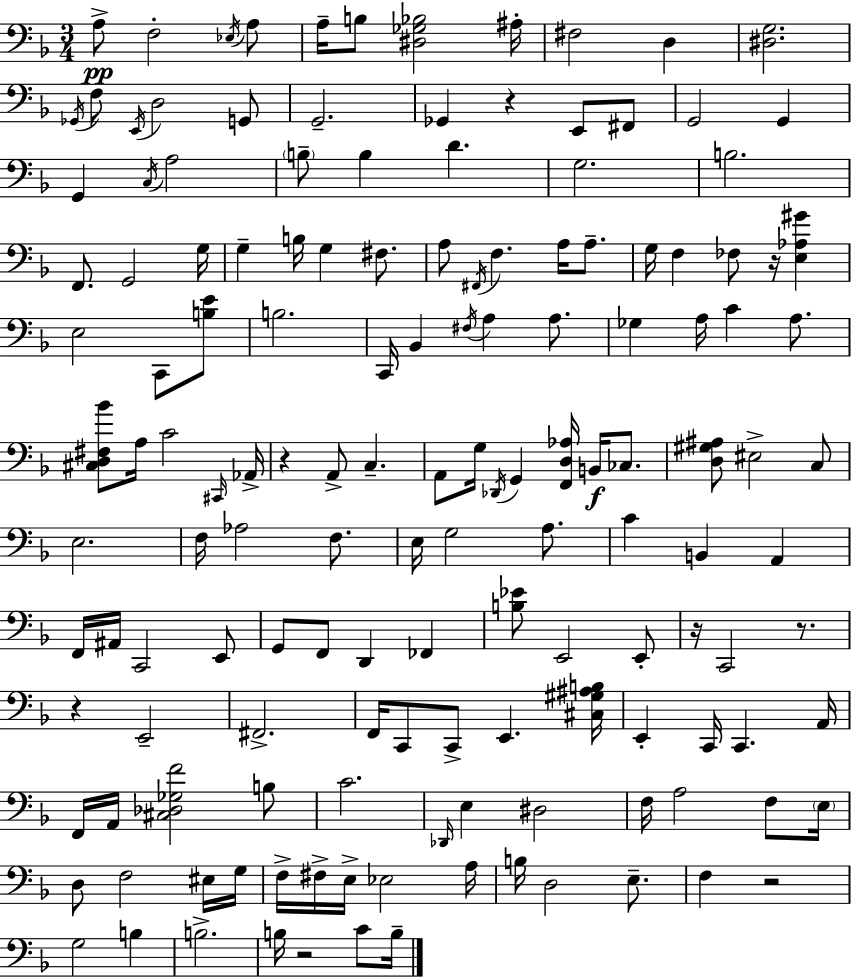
A3/e F3/h {Eb3/s} A3/e A3/s B3/e [D#3,Gb3,Bb3]/h A#3/s F#3/h D3/q [D#3,G3]/h. {Gb2/s} F3/e {E2/s} D3/h G2/e G2/h. Gb2/q R/q E2/e F#2/e G2/h G2/q G2/q {C3/s} A3/h B3/e B3/q D4/q. G3/h. B3/h. F2/e. G2/h G3/s G3/q B3/s G3/q F#3/e. A3/e {F#2/s} F3/q. A3/s A3/e. G3/s F3/q Fb3/e R/s [E3,Ab3,G#4]/q E3/h C2/e [B3,E4]/e B3/h. C2/s Bb2/q {F#3/s} A3/q A3/e. Gb3/q A3/s C4/q A3/e. [C#3,D3,F#3,Bb4]/e A3/s C4/h {C#2/s} Ab2/s R/q A2/e C3/q. A2/e G3/s {Db2/s} G2/q [F2,D3,Ab3]/s B2/s Cb3/e. [D3,G#3,A#3]/e E#3/h C3/e E3/h. F3/s Ab3/h F3/e. E3/s G3/h A3/e. C4/q B2/q A2/q F2/s A#2/s C2/h E2/e G2/e F2/e D2/q Fb2/q [B3,Eb4]/e E2/h E2/e R/s C2/h R/e. R/q E2/h F#2/h. F2/s C2/e C2/e E2/q. [C#3,G#3,A#3,B3]/s E2/q C2/s C2/q. A2/s F2/s A2/s [C#3,Db3,Gb3,F4]/h B3/e C4/h. {Db2/s} E3/q D#3/h F3/s A3/h F3/e E3/s D3/e F3/h E#3/s G3/s F3/s F#3/s E3/s Eb3/h A3/s B3/s D3/h E3/e. F3/q R/h G3/h B3/q B3/h. B3/s R/h C4/e B3/s